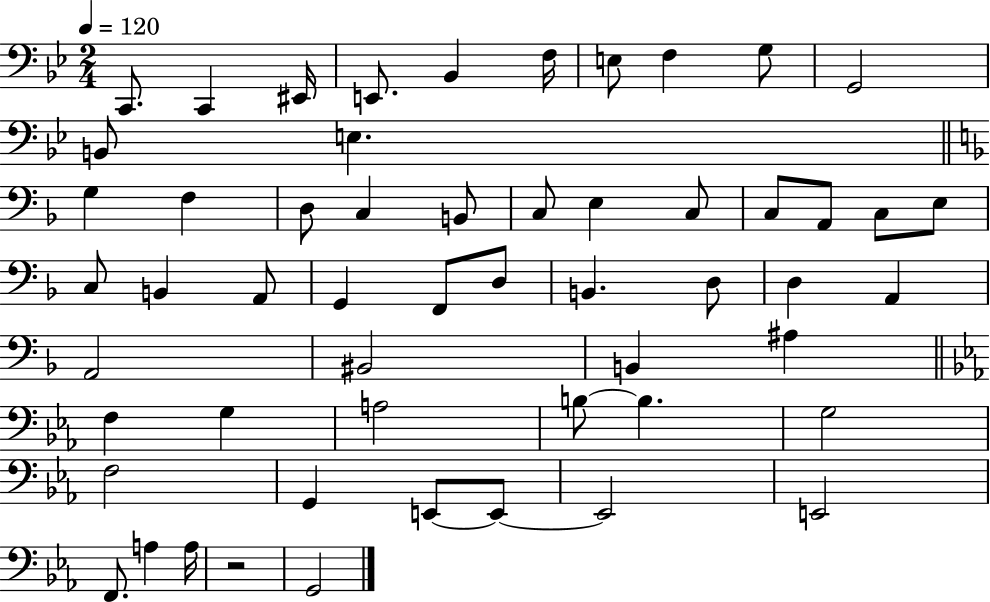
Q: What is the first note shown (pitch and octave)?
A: C2